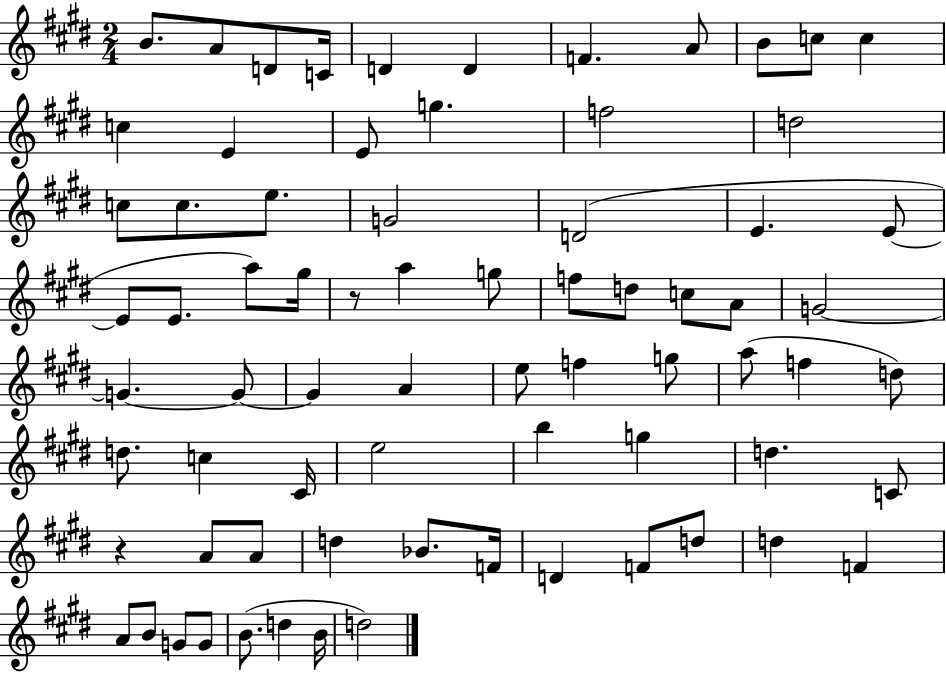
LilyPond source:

{
  \clef treble
  \numericTimeSignature
  \time 2/4
  \key e \major
  b'8. a'8 d'8 c'16 | d'4 d'4 | f'4. a'8 | b'8 c''8 c''4 | \break c''4 e'4 | e'8 g''4. | f''2 | d''2 | \break c''8 c''8. e''8. | g'2 | d'2( | e'4. e'8~ | \break e'8 e'8. a''8) gis''16 | r8 a''4 g''8 | f''8 d''8 c''8 a'8 | g'2~ | \break g'4.~ g'8~ | g'4 a'4 | e''8 f''4 g''8 | a''8( f''4 d''8) | \break d''8. c''4 cis'16 | e''2 | b''4 g''4 | d''4. c'8 | \break r4 a'8 a'8 | d''4 bes'8. f'16 | d'4 f'8 d''8 | d''4 f'4 | \break a'8 b'8 g'8 g'8 | b'8.( d''4 b'16 | d''2) | \bar "|."
}